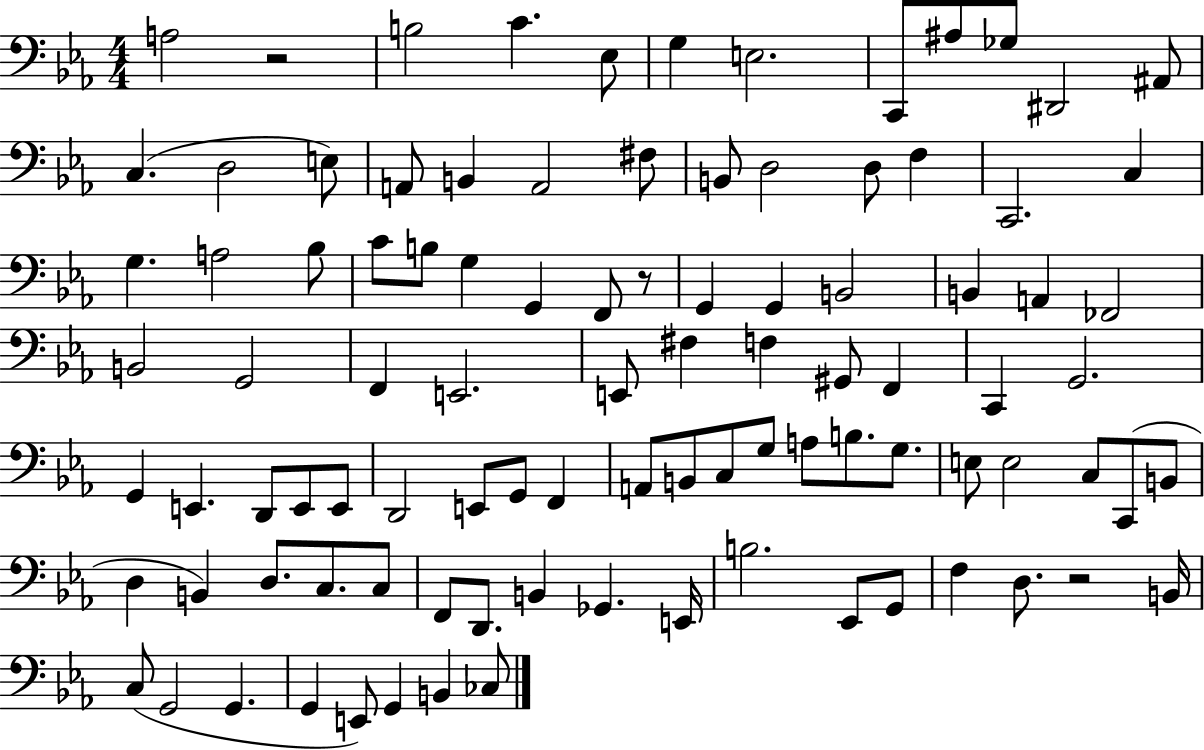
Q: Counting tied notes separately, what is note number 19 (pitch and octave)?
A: B2